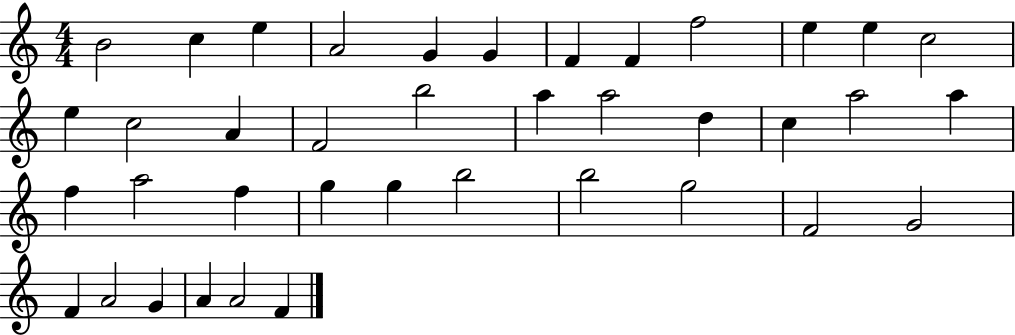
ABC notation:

X:1
T:
M:4/4
L:1/8
K:C
B4 c2 e2 | A4 G2 G2 | F2 F2 f4 | e2 e2 c4 |
e2 c4 A2 | F4 b4 | a2 a4 d2 | c2 a4 a2 |
f2 a4 f2 | g2 g2 b4 | b4 g4 | F4 G4 |
F2 A4 G2 | A2 A4 F2 |]